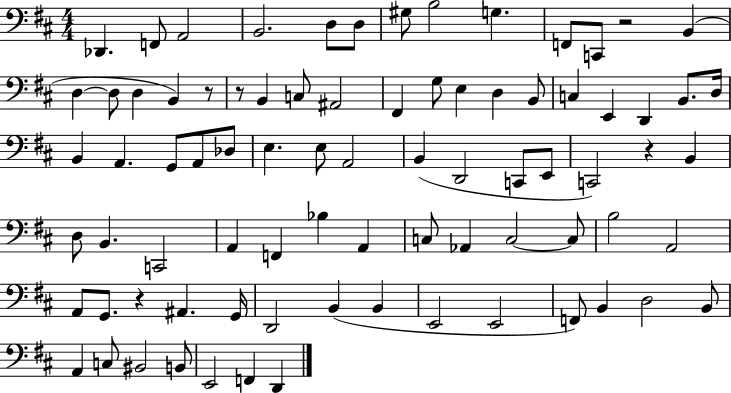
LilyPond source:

{
  \clef bass
  \numericTimeSignature
  \time 4/4
  \key d \major
  des,4. f,8 a,2 | b,2. d8 d8 | gis8 b2 g4. | f,8 c,8 r2 b,4( | \break d4~ d8 d4 b,4) r8 | r8 b,4 c8 ais,2 | fis,4 g8 e4 d4 b,8 | c4 e,4 d,4 b,8. d16 | \break b,4 a,4. g,8 a,8 des8 | e4. e8 a,2 | b,4( d,2 c,8 e,8 | c,2) r4 b,4 | \break d8 b,4. c,2 | a,4 f,4 bes4 a,4 | c8 aes,4 c2~ c8 | b2 a,2 | \break a,8 g,8. r4 ais,4. g,16 | d,2 b,4( b,4 | e,2 e,2 | f,8) b,4 d2 b,8 | \break a,4 c8 bis,2 b,8 | e,2 f,4 d,4 | \bar "|."
}